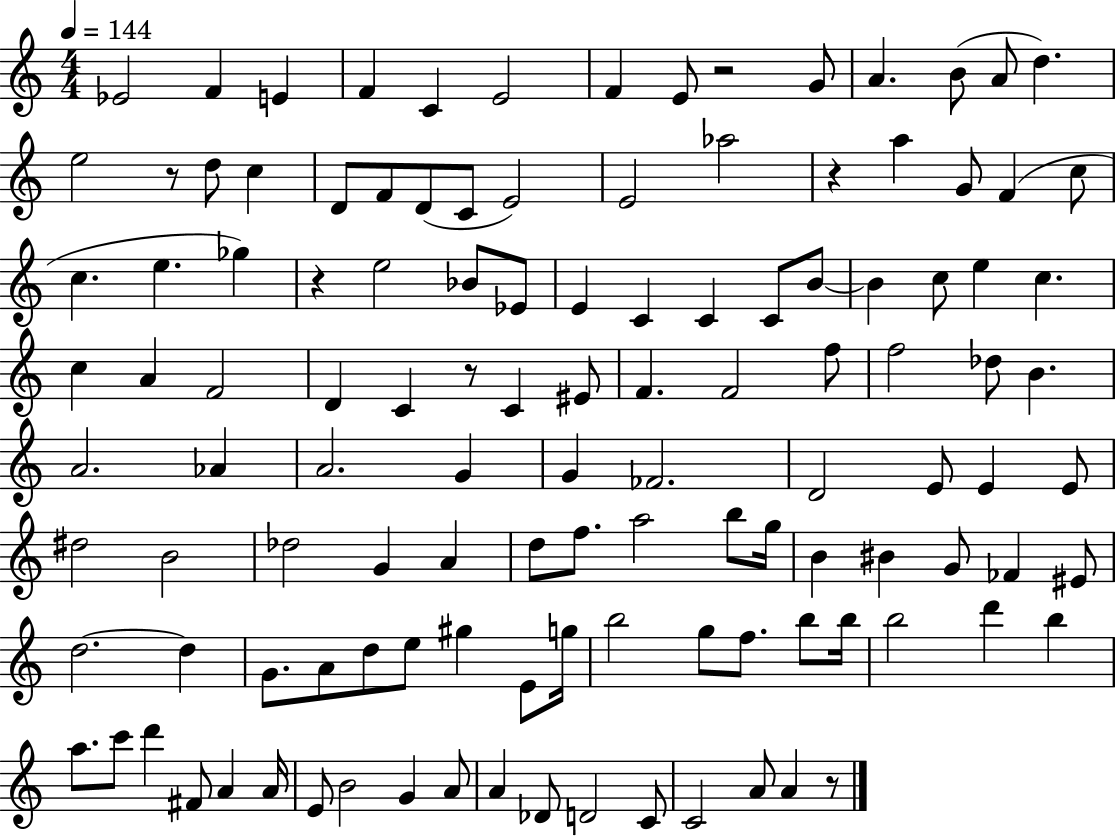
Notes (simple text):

Eb4/h F4/q E4/q F4/q C4/q E4/h F4/q E4/e R/h G4/e A4/q. B4/e A4/e D5/q. E5/h R/e D5/e C5/q D4/e F4/e D4/e C4/e E4/h E4/h Ab5/h R/q A5/q G4/e F4/q C5/e C5/q. E5/q. Gb5/q R/q E5/h Bb4/e Eb4/e E4/q C4/q C4/q C4/e B4/e B4/q C5/e E5/q C5/q. C5/q A4/q F4/h D4/q C4/q R/e C4/q E#4/e F4/q. F4/h F5/e F5/h Db5/e B4/q. A4/h. Ab4/q A4/h. G4/q G4/q Fb4/h. D4/h E4/e E4/q E4/e D#5/h B4/h Db5/h G4/q A4/q D5/e F5/e. A5/h B5/e G5/s B4/q B#4/q G4/e Fb4/q E#4/e D5/h. D5/q G4/e. A4/e D5/e E5/e G#5/q E4/e G5/s B5/h G5/e F5/e. B5/e B5/s B5/h D6/q B5/q A5/e. C6/e D6/q F#4/e A4/q A4/s E4/e B4/h G4/q A4/e A4/q Db4/e D4/h C4/e C4/h A4/e A4/q R/e